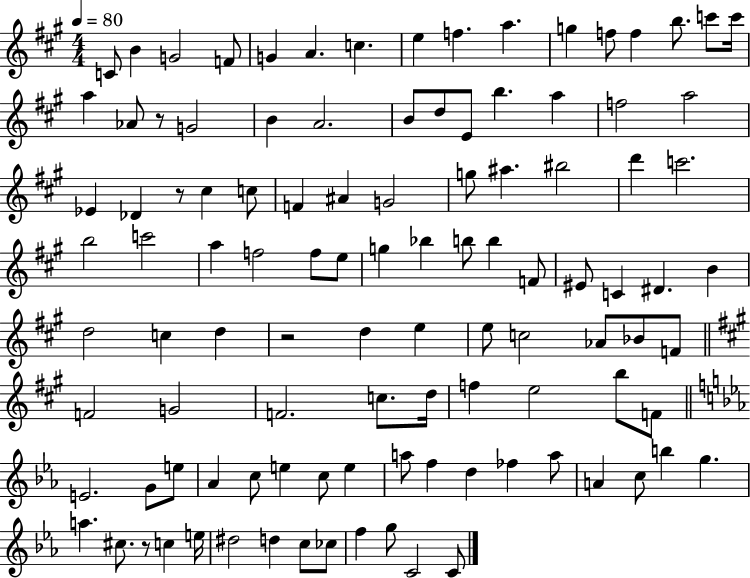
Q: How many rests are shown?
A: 4